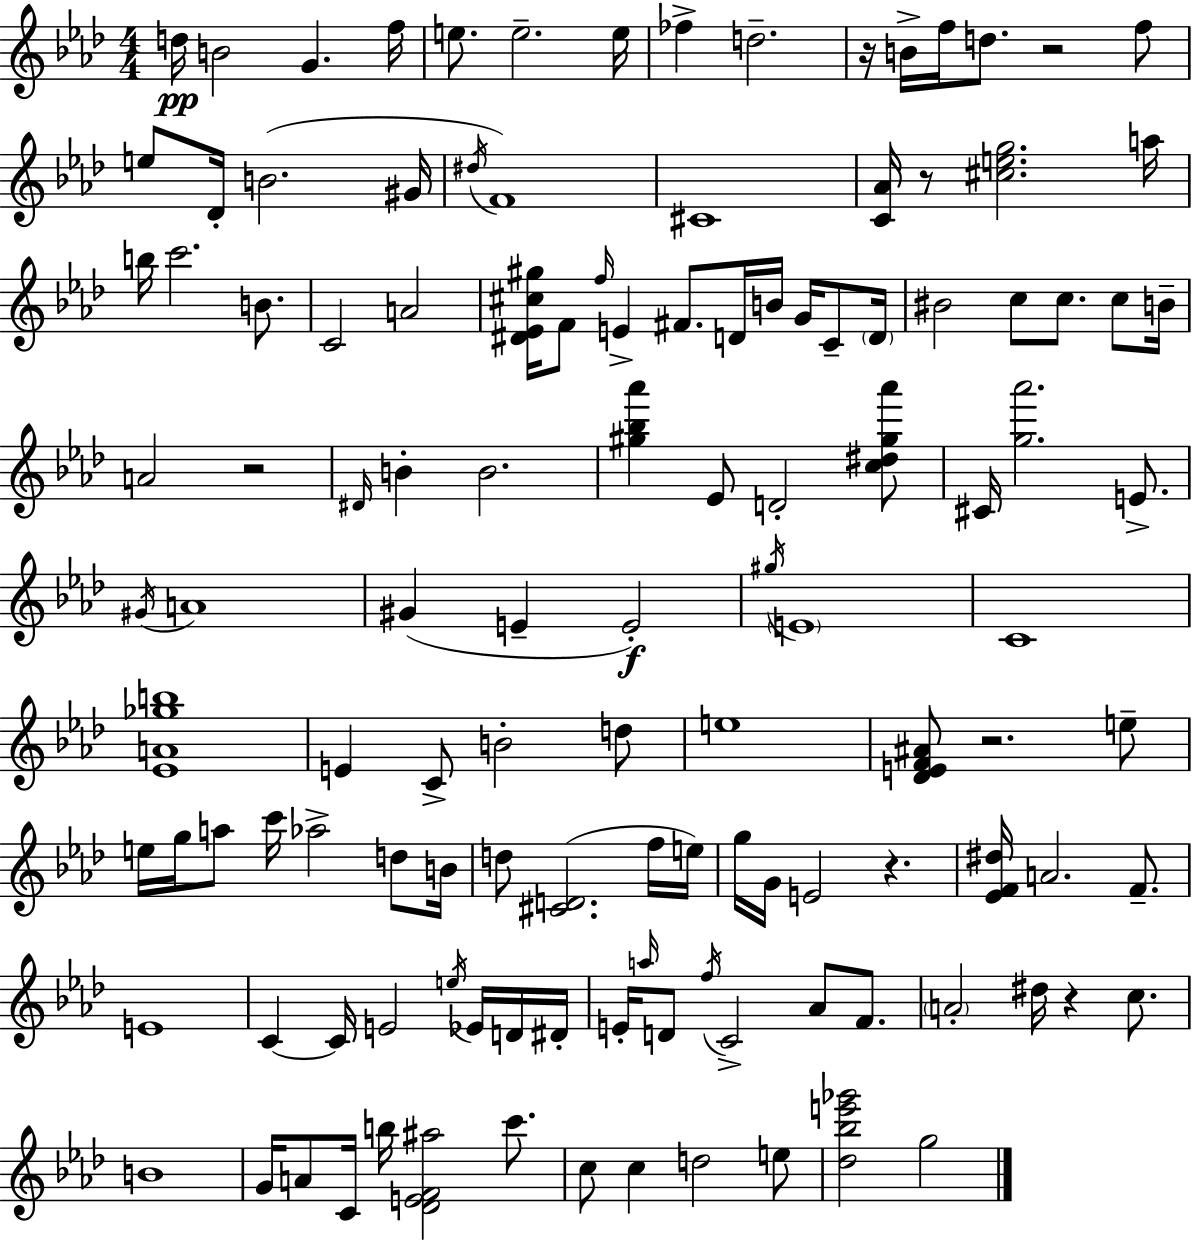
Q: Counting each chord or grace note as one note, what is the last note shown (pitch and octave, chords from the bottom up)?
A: G5